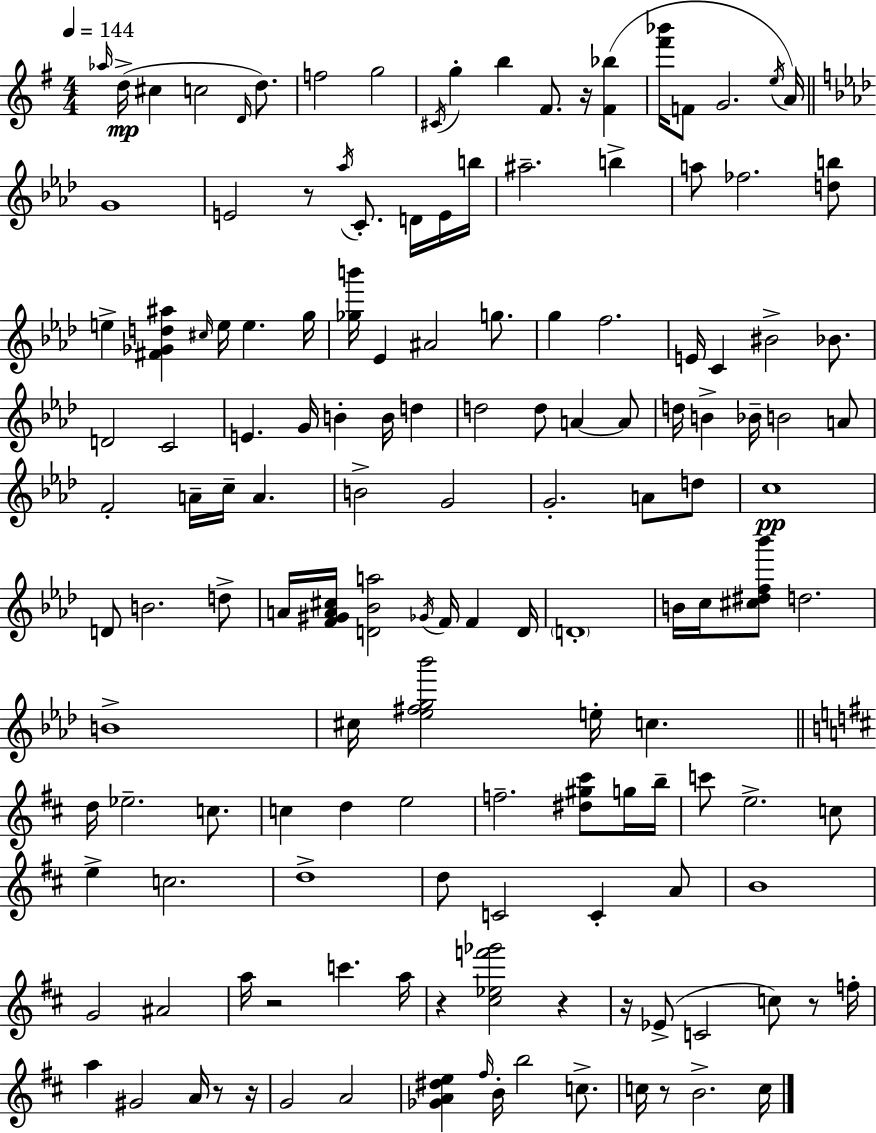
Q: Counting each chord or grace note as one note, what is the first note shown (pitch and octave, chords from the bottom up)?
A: Ab5